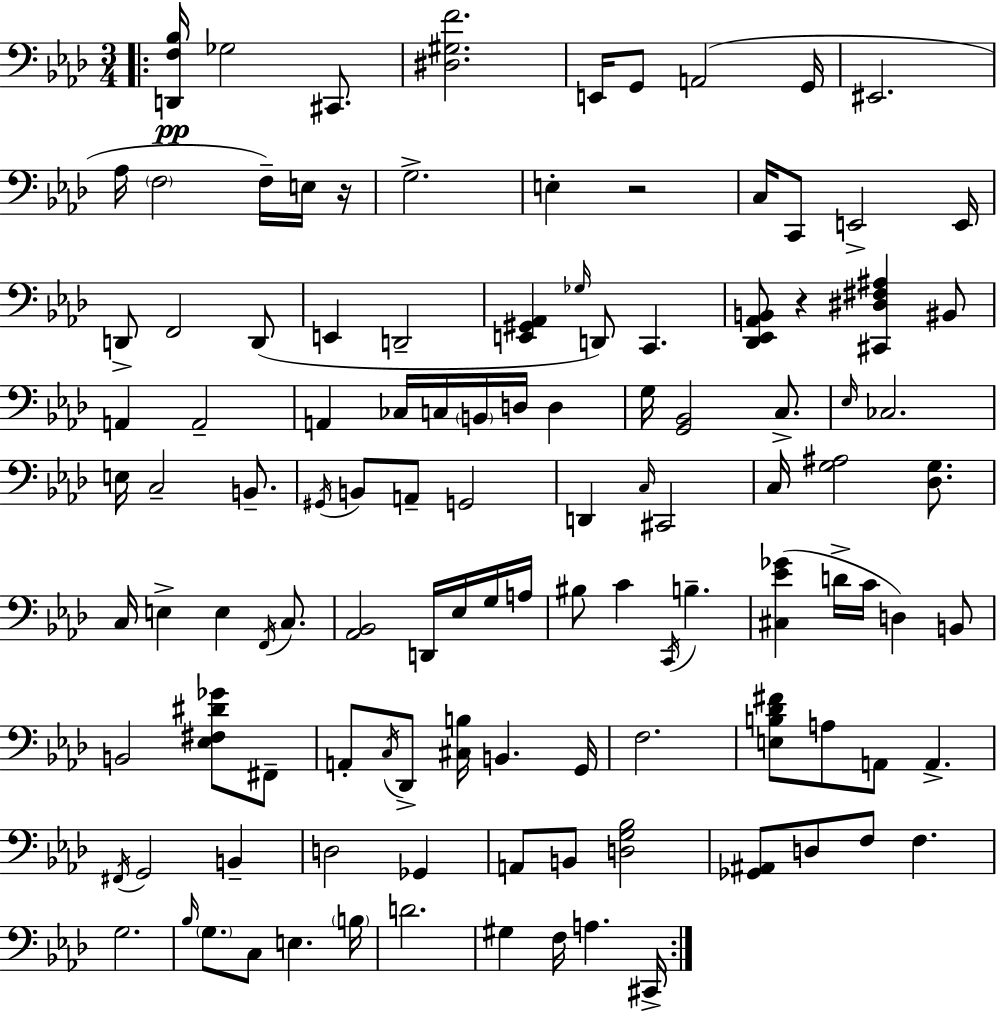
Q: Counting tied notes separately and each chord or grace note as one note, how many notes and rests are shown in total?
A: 116